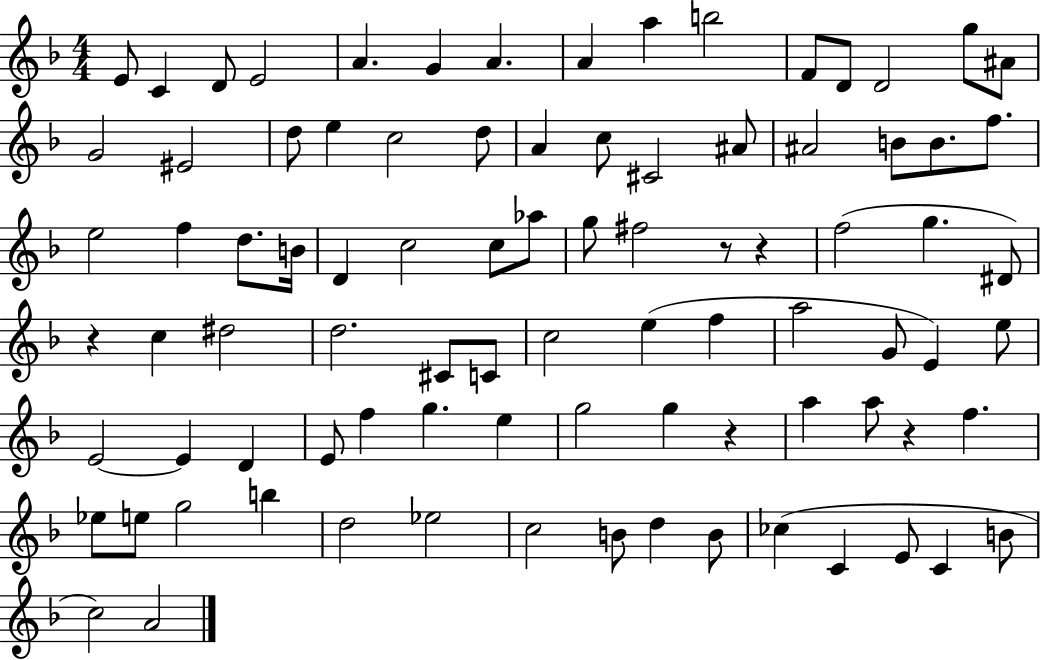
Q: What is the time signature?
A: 4/4